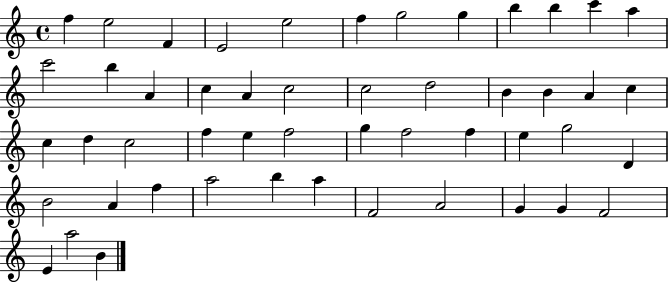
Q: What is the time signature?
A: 4/4